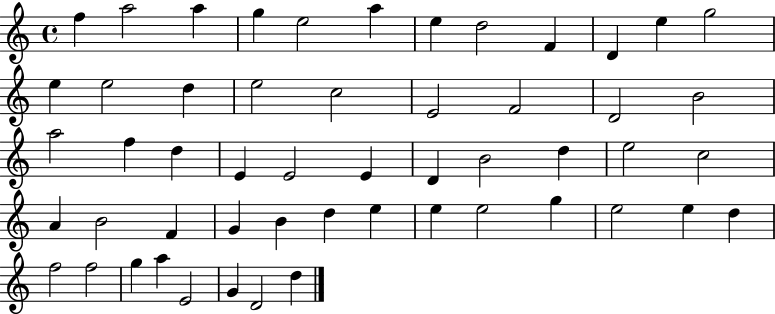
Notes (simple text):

F5/q A5/h A5/q G5/q E5/h A5/q E5/q D5/h F4/q D4/q E5/q G5/h E5/q E5/h D5/q E5/h C5/h E4/h F4/h D4/h B4/h A5/h F5/q D5/q E4/q E4/h E4/q D4/q B4/h D5/q E5/h C5/h A4/q B4/h F4/q G4/q B4/q D5/q E5/q E5/q E5/h G5/q E5/h E5/q D5/q F5/h F5/h G5/q A5/q E4/h G4/q D4/h D5/q